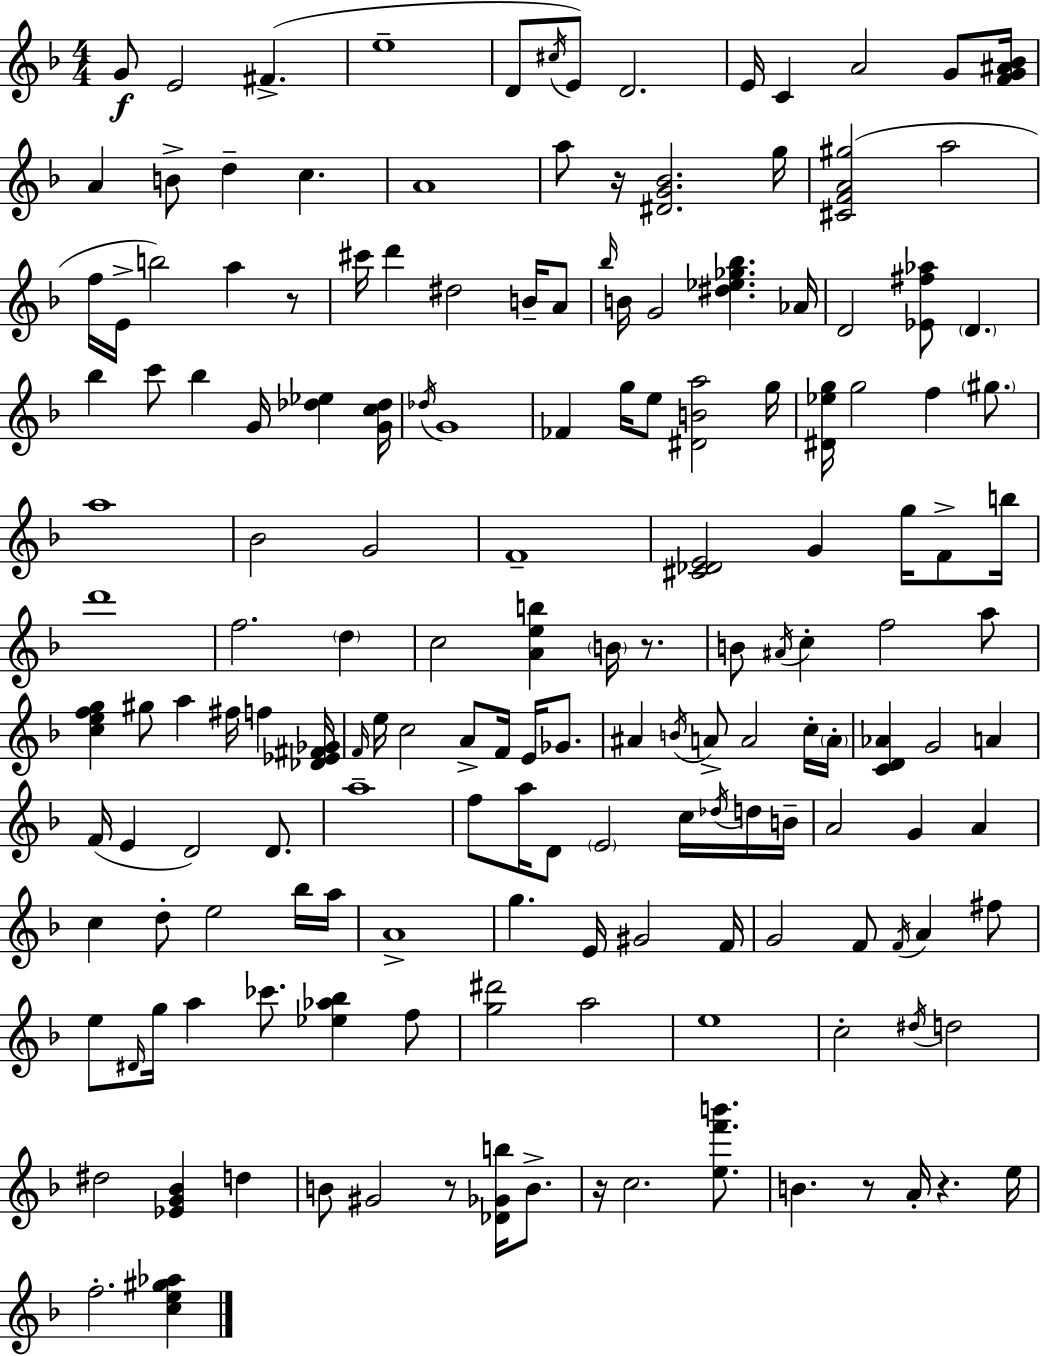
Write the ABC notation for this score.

X:1
T:
M:4/4
L:1/8
K:Dm
!f!G E4 (!accent!^F3 | !tenuto!e8 | D {/^c/2} E) D6 | E/2 C2 A4 G [FG^AB]/2 |
A2 !accent!=B !tenuto!d2 c3 | A8 | a z/2 [^DGB]6 g/2 | ([^CFA^g]4 a4 |
f/2 !accent!E/2 =b4) a2 z | ^c'/2 d'2 ^d4 !tenuto!=B/2 A | {b/2} =B/2 G4 [^d_e_g_b]3 _A/2 | D4 [_E^f_a] D3 |
b2 c' b2 G/2 [_d_e]2 [Gc_d]/2 | {/_d/2} G8 | _F2 g/2 e [^D=Ba]4 g/2 | [^D_eg]/2 g4 f2 ^g3/2 |
a8 | B4 G4 | !tenuto!F8 | [^C_DE]4 G2 g/2 !accent!F =b/2 |
d'8 | f6 d2 | c4 [Ae=b]2 =B/2 z3/2 | =B {/^A/2} .c2 f4 =a |
[cefg]2 ^g a2 ^f/2 =f2 [_D_E^F_G]/2 | {F/2} e/2 c4 !accent!A F/2 E/2 _G3/2 | ^A2 {/=B/2} !accent!=A =A4 .c/2 .=A/2 | [CD_A]2 G4 =A2 |
(F/2 E2 D4) D3/2 | !tenuto!a8 | f a/2 D E4 c/2 {/_d/2} =d/2 !tenuto!=B/2 | A4 G2 A2 |
c2 .d e4 b/2 a/2 | !accent!A8 | g3 E/2 ^G4 F/2 | G4 F {/F/2} A2 ^f |
e {^D/2} g/2 a2 _c'3/2 [_e_ab]2 f | [g^d']4 a4 | e8 | .c4 {/^d/2} =d4 |
^d4 [_EGB]2 =d2 | =B ^G4 z [_D_G=b]/2 !accent!=B3/2 | z/2 c6 [ef'=b']3/2 | =B3 z .A/2 z3 e/2 |
.f6 [ce^g_a]2 |]